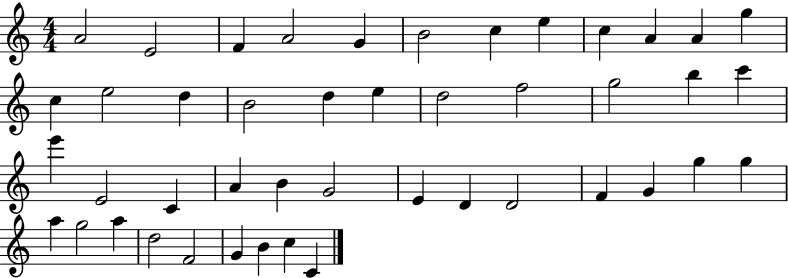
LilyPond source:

{
  \clef treble
  \numericTimeSignature
  \time 4/4
  \key c \major
  a'2 e'2 | f'4 a'2 g'4 | b'2 c''4 e''4 | c''4 a'4 a'4 g''4 | \break c''4 e''2 d''4 | b'2 d''4 e''4 | d''2 f''2 | g''2 b''4 c'''4 | \break e'''4 e'2 c'4 | a'4 b'4 g'2 | e'4 d'4 d'2 | f'4 g'4 g''4 g''4 | \break a''4 g''2 a''4 | d''2 f'2 | g'4 b'4 c''4 c'4 | \bar "|."
}